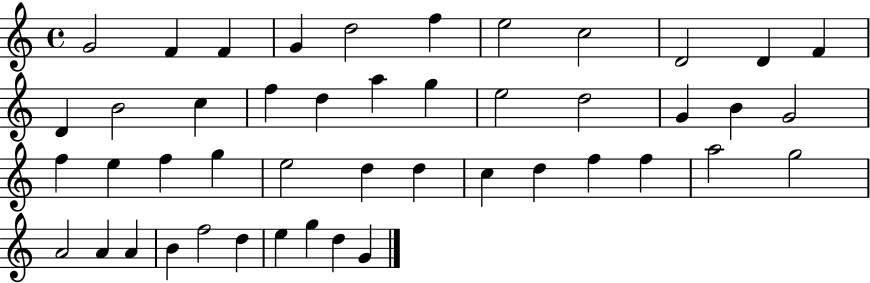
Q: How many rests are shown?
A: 0